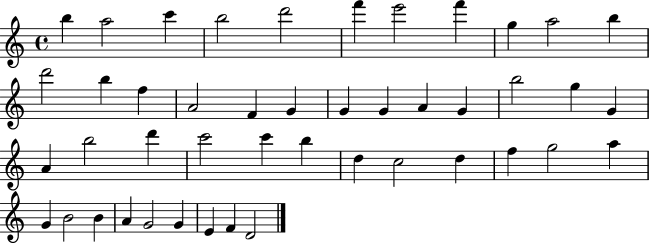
{
  \clef treble
  \time 4/4
  \defaultTimeSignature
  \key c \major
  b''4 a''2 c'''4 | b''2 d'''2 | f'''4 e'''2 f'''4 | g''4 a''2 b''4 | \break d'''2 b''4 f''4 | a'2 f'4 g'4 | g'4 g'4 a'4 g'4 | b''2 g''4 g'4 | \break a'4 b''2 d'''4 | c'''2 c'''4 b''4 | d''4 c''2 d''4 | f''4 g''2 a''4 | \break g'4 b'2 b'4 | a'4 g'2 g'4 | e'4 f'4 d'2 | \bar "|."
}